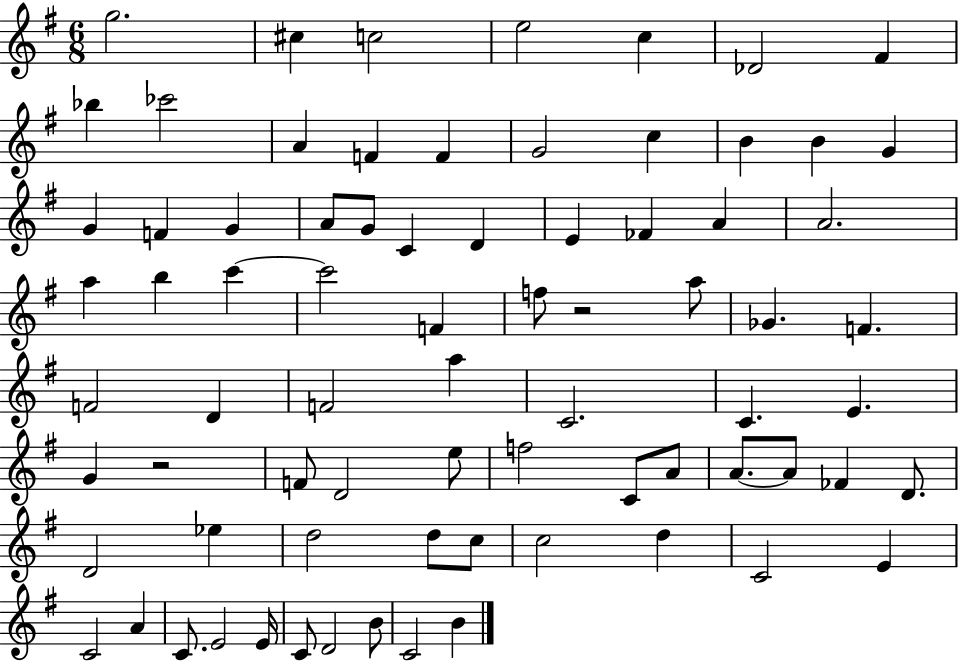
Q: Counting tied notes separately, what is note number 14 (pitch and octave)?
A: C5